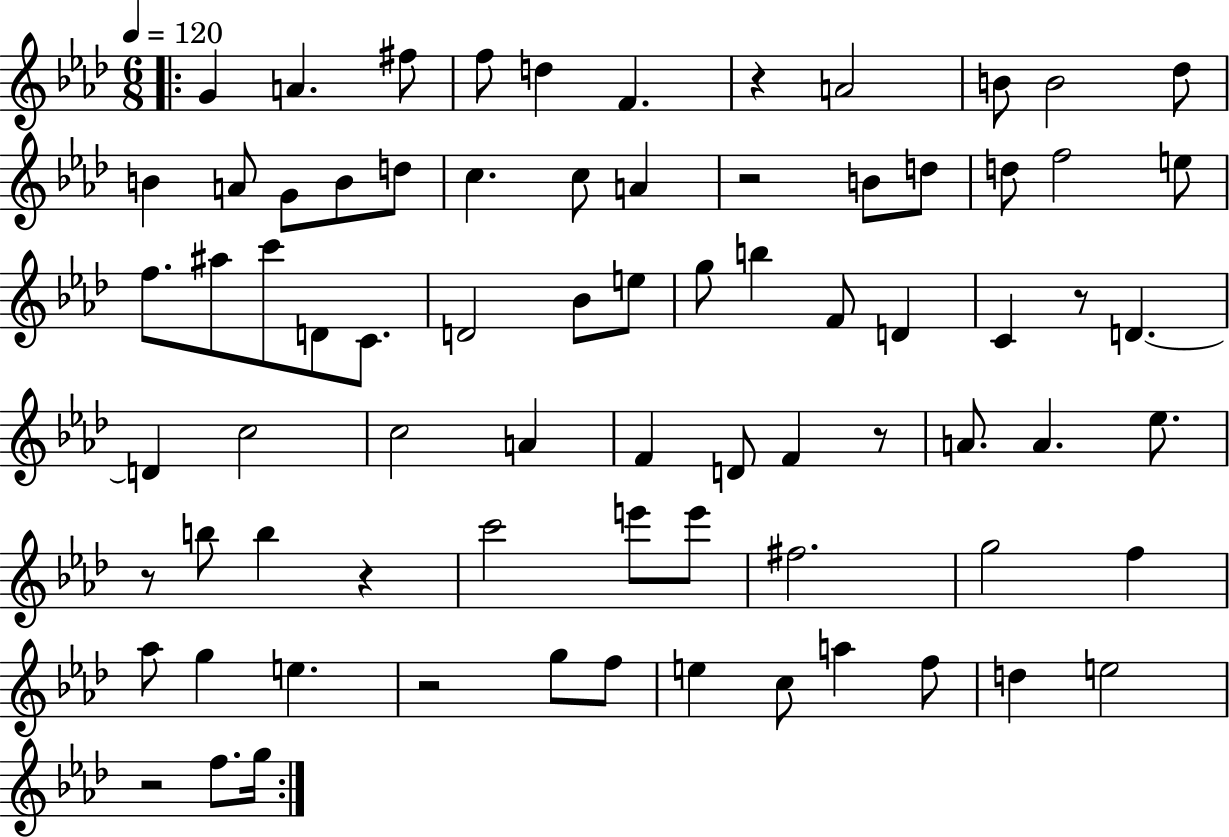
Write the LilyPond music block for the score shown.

{
  \clef treble
  \numericTimeSignature
  \time 6/8
  \key aes \major
  \tempo 4 = 120
  \repeat volta 2 { \bar ".|:" g'4 a'4. fis''8 | f''8 d''4 f'4. | r4 a'2 | b'8 b'2 des''8 | \break b'4 a'8 g'8 b'8 d''8 | c''4. c''8 a'4 | r2 b'8 d''8 | d''8 f''2 e''8 | \break f''8. ais''8 c'''8 d'8 c'8. | d'2 bes'8 e''8 | g''8 b''4 f'8 d'4 | c'4 r8 d'4.~ | \break d'4 c''2 | c''2 a'4 | f'4 d'8 f'4 r8 | a'8. a'4. ees''8. | \break r8 b''8 b''4 r4 | c'''2 e'''8 e'''8 | fis''2. | g''2 f''4 | \break aes''8 g''4 e''4. | r2 g''8 f''8 | e''4 c''8 a''4 f''8 | d''4 e''2 | \break r2 f''8. g''16 | }
}